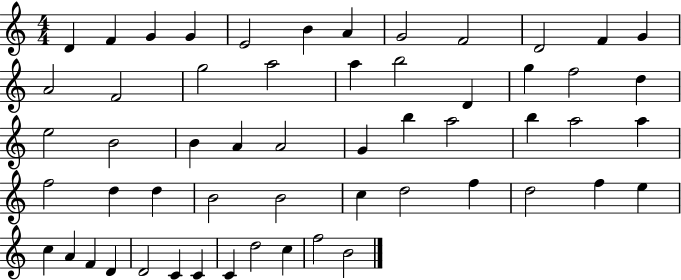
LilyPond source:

{
  \clef treble
  \numericTimeSignature
  \time 4/4
  \key c \major
  d'4 f'4 g'4 g'4 | e'2 b'4 a'4 | g'2 f'2 | d'2 f'4 g'4 | \break a'2 f'2 | g''2 a''2 | a''4 b''2 d'4 | g''4 f''2 d''4 | \break e''2 b'2 | b'4 a'4 a'2 | g'4 b''4 a''2 | b''4 a''2 a''4 | \break f''2 d''4 d''4 | b'2 b'2 | c''4 d''2 f''4 | d''2 f''4 e''4 | \break c''4 a'4 f'4 d'4 | d'2 c'4 c'4 | c'4 d''2 c''4 | f''2 b'2 | \break \bar "|."
}